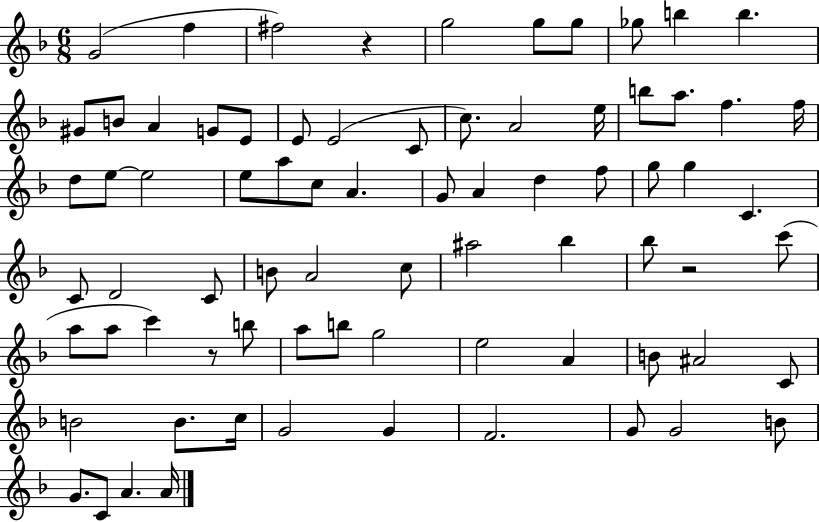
G4/h F5/q F#5/h R/q G5/h G5/e G5/e Gb5/e B5/q B5/q. G#4/e B4/e A4/q G4/e E4/e E4/e E4/h C4/e C5/e. A4/h E5/s B5/e A5/e. F5/q. F5/s D5/e E5/e E5/h E5/e A5/e C5/e A4/q. G4/e A4/q D5/q F5/e G5/e G5/q C4/q. C4/e D4/h C4/e B4/e A4/h C5/e A#5/h Bb5/q Bb5/e R/h C6/e A5/e A5/e C6/q R/e B5/e A5/e B5/e G5/h E5/h A4/q B4/e A#4/h C4/e B4/h B4/e. C5/s G4/h G4/q F4/h. G4/e G4/h B4/e G4/e. C4/e A4/q. A4/s